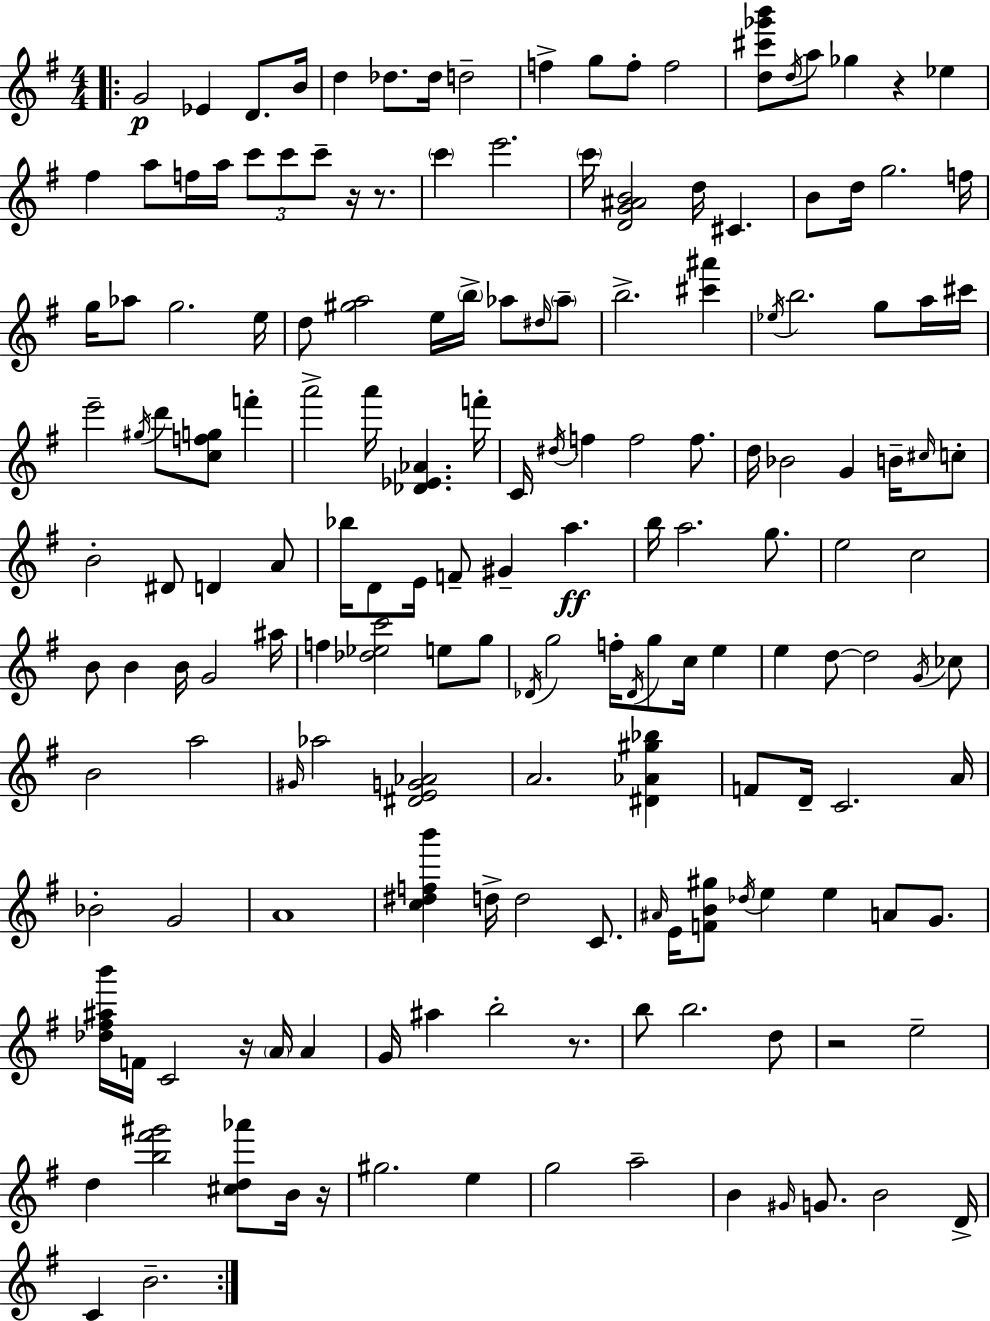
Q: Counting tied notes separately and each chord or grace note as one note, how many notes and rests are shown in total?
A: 168